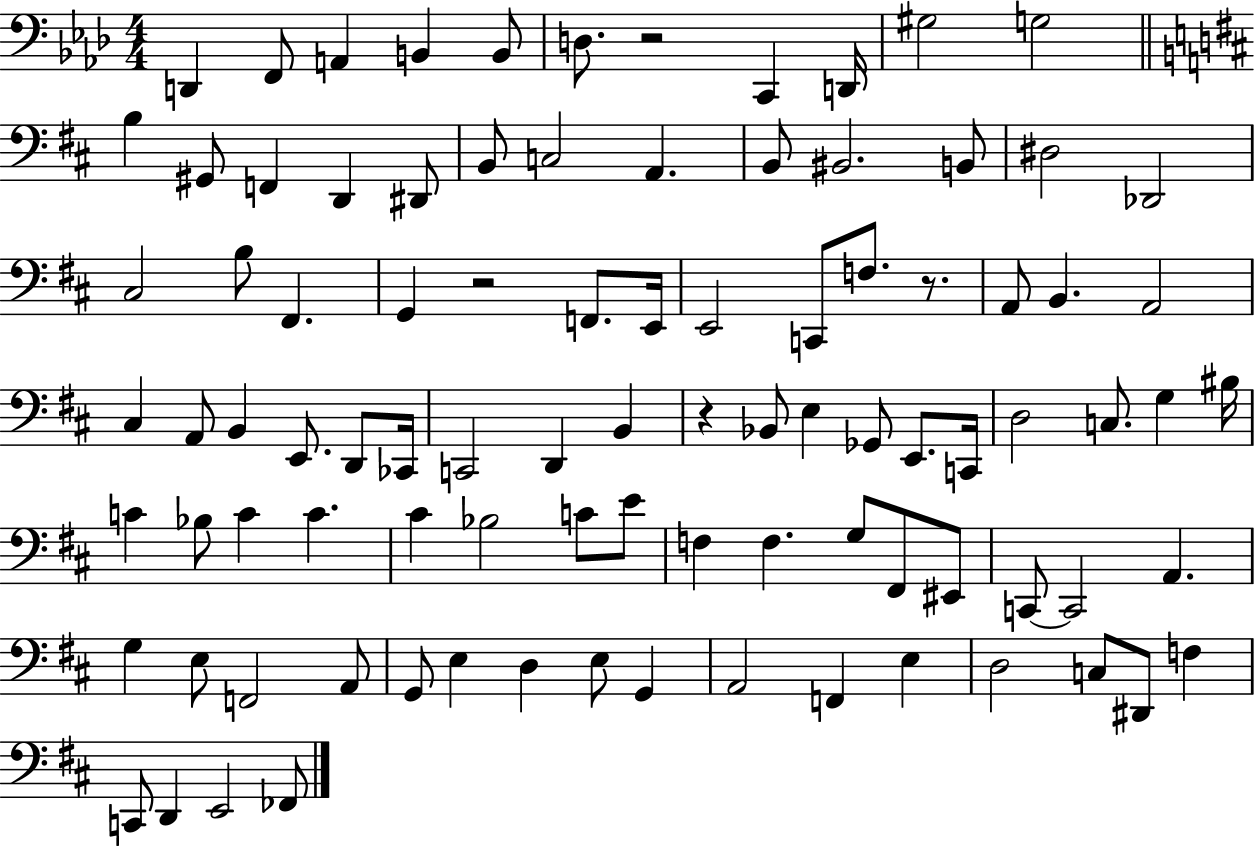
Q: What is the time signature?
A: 4/4